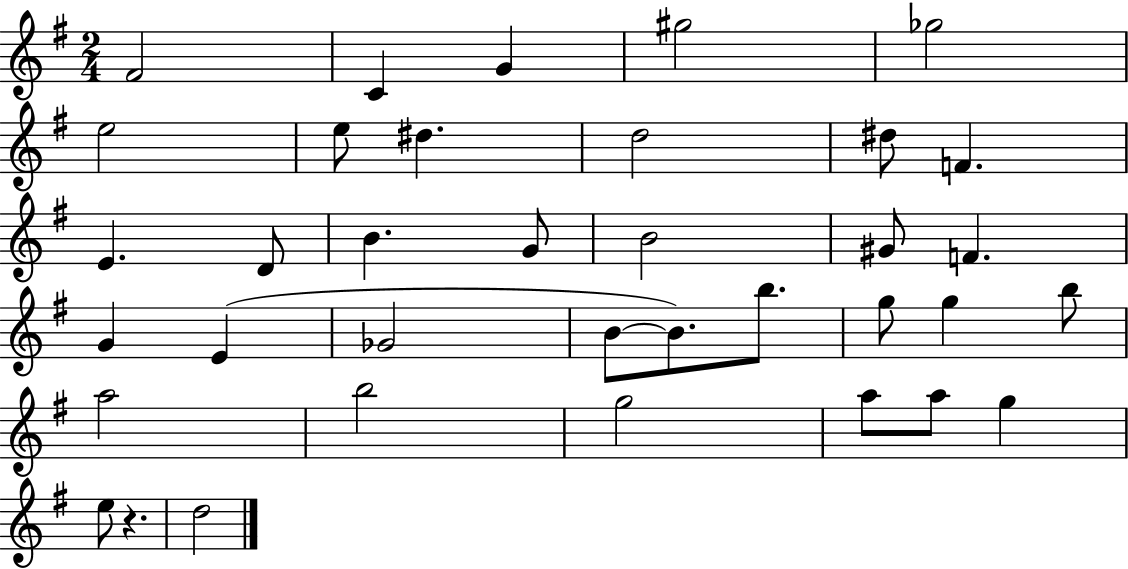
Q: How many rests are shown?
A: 1